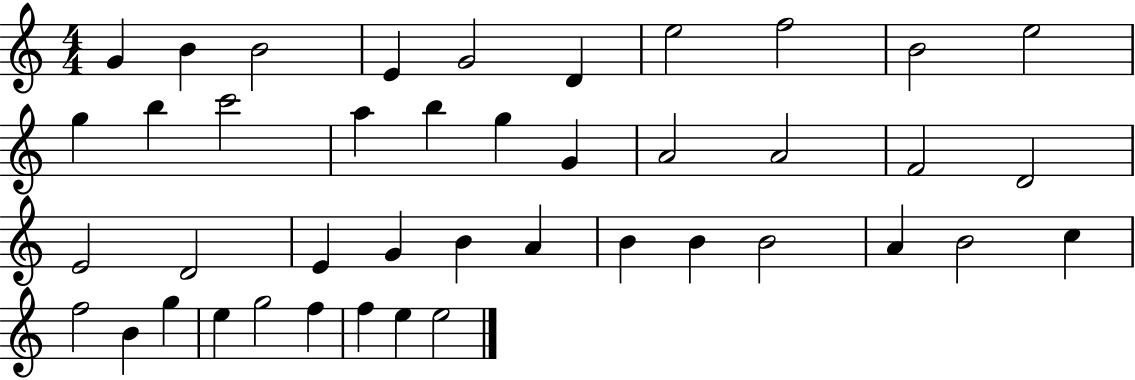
G4/q B4/q B4/h E4/q G4/h D4/q E5/h F5/h B4/h E5/h G5/q B5/q C6/h A5/q B5/q G5/q G4/q A4/h A4/h F4/h D4/h E4/h D4/h E4/q G4/q B4/q A4/q B4/q B4/q B4/h A4/q B4/h C5/q F5/h B4/q G5/q E5/q G5/h F5/q F5/q E5/q E5/h